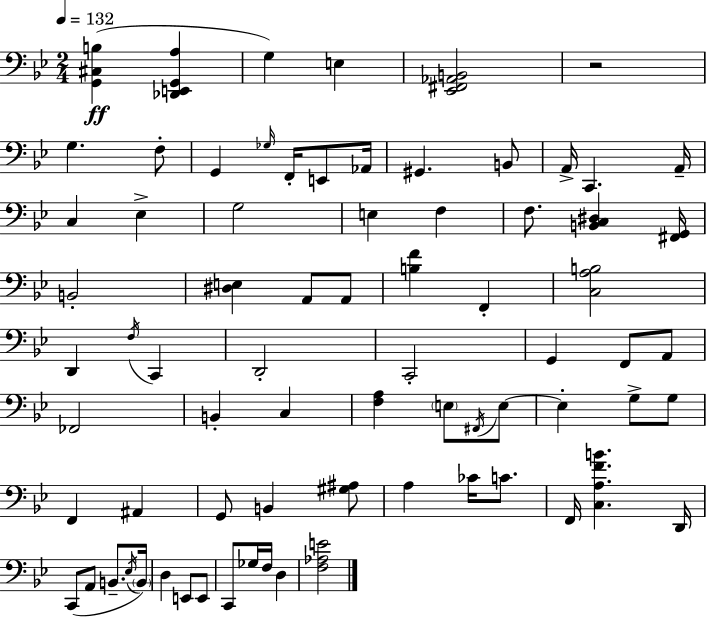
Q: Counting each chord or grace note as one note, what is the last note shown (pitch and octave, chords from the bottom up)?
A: [F3,Ab3,E4]